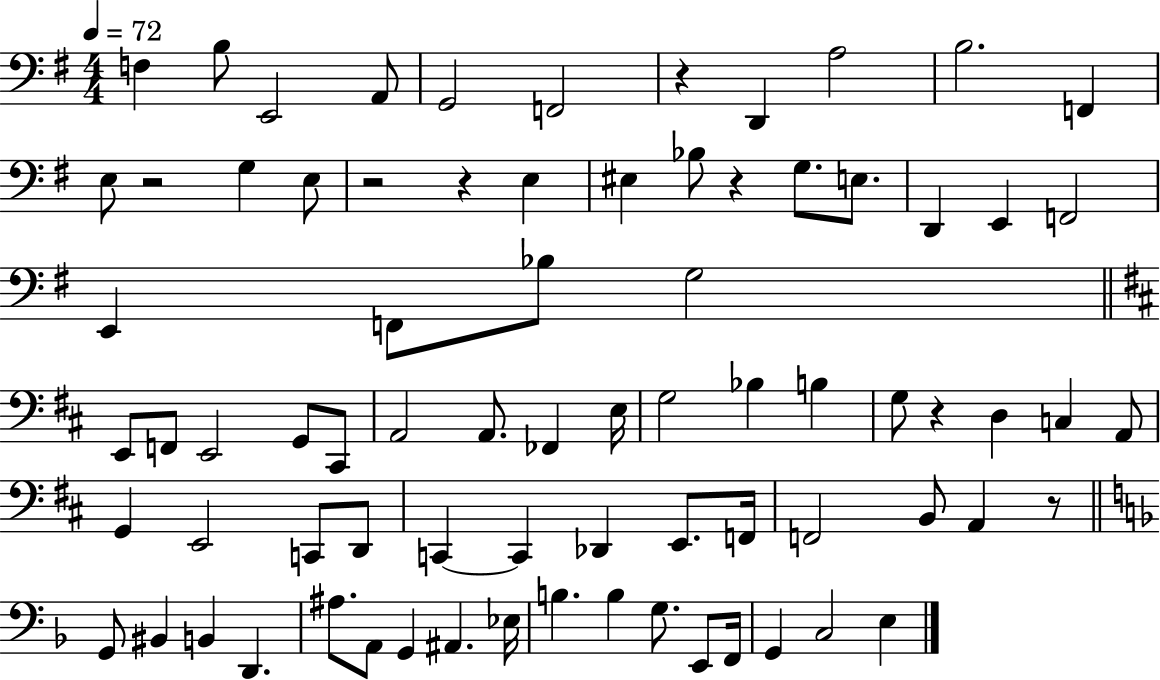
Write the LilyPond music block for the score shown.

{
  \clef bass
  \numericTimeSignature
  \time 4/4
  \key g \major
  \tempo 4 = 72
  f4 b8 e,2 a,8 | g,2 f,2 | r4 d,4 a2 | b2. f,4 | \break e8 r2 g4 e8 | r2 r4 e4 | eis4 bes8 r4 g8. e8. | d,4 e,4 f,2 | \break e,4 f,8 bes8 g2 | \bar "||" \break \key d \major e,8 f,8 e,2 g,8 cis,8 | a,2 a,8. fes,4 e16 | g2 bes4 b4 | g8 r4 d4 c4 a,8 | \break g,4 e,2 c,8 d,8 | c,4~ c,4 des,4 e,8. f,16 | f,2 b,8 a,4 r8 | \bar "||" \break \key f \major g,8 bis,4 b,4 d,4. | ais8. a,8 g,4 ais,4. ees16 | b4. b4 g8. e,8 f,16 | g,4 c2 e4 | \break \bar "|."
}